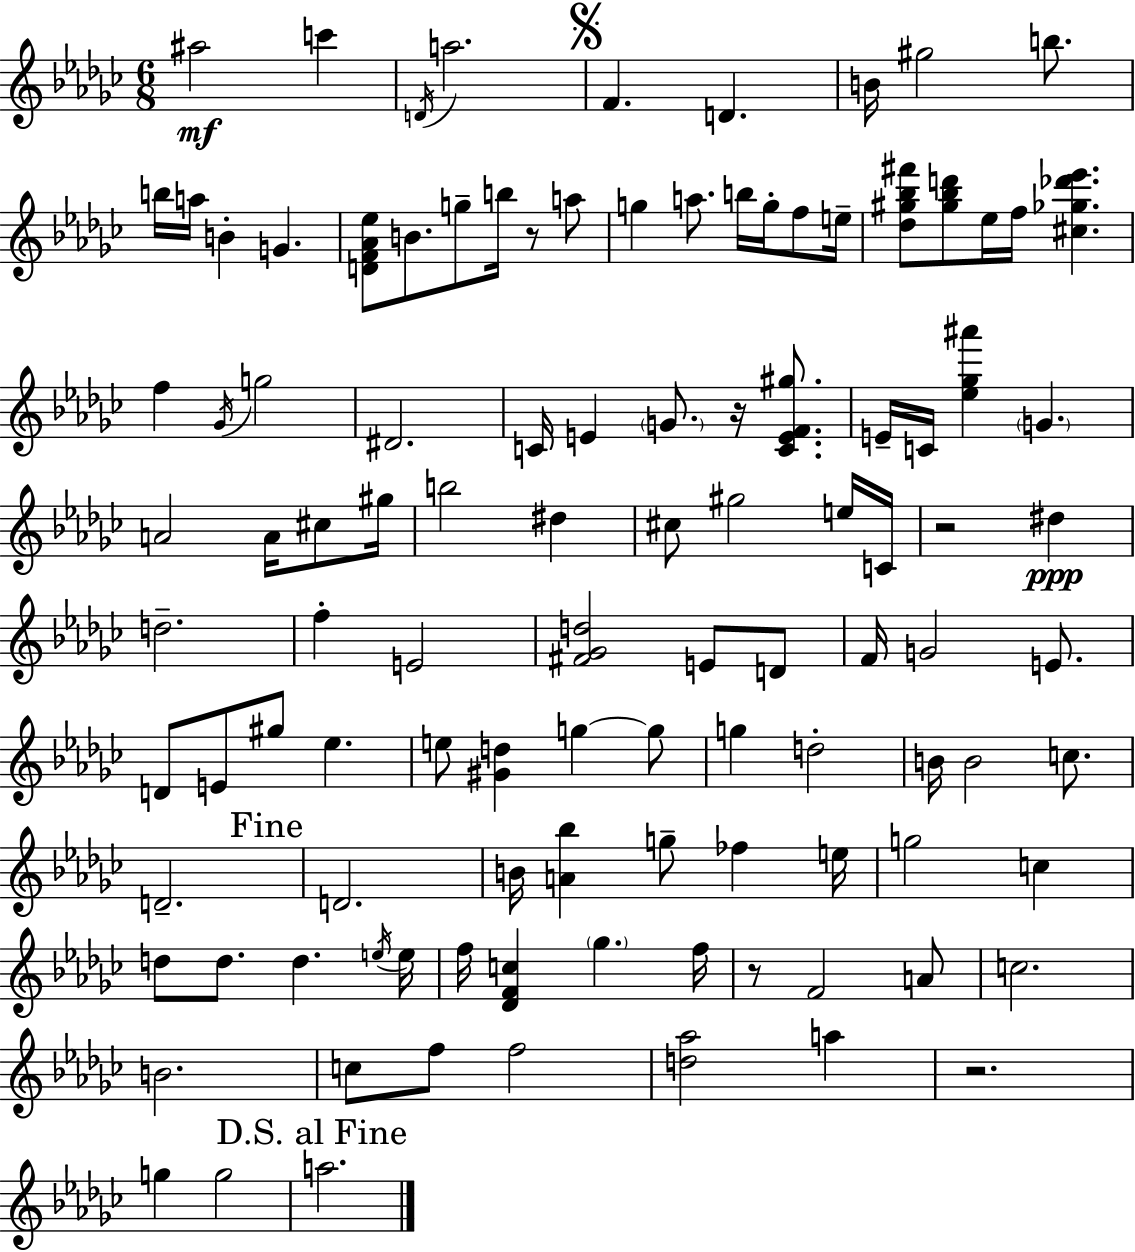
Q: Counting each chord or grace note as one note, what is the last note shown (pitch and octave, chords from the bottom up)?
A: A5